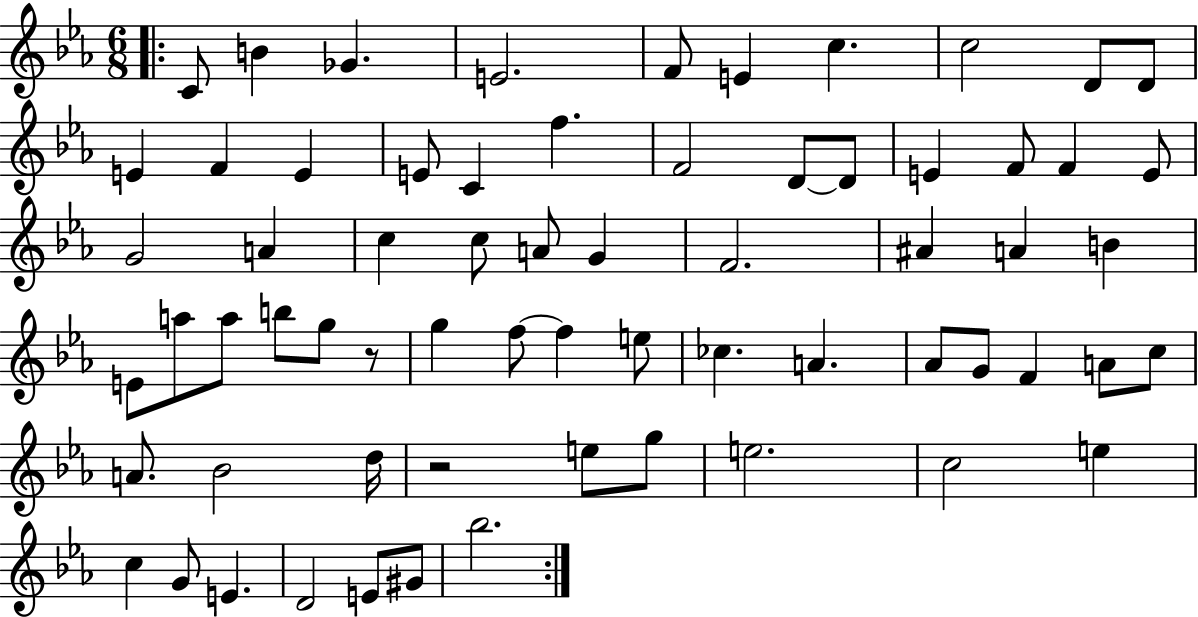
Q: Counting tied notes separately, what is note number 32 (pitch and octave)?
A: A4